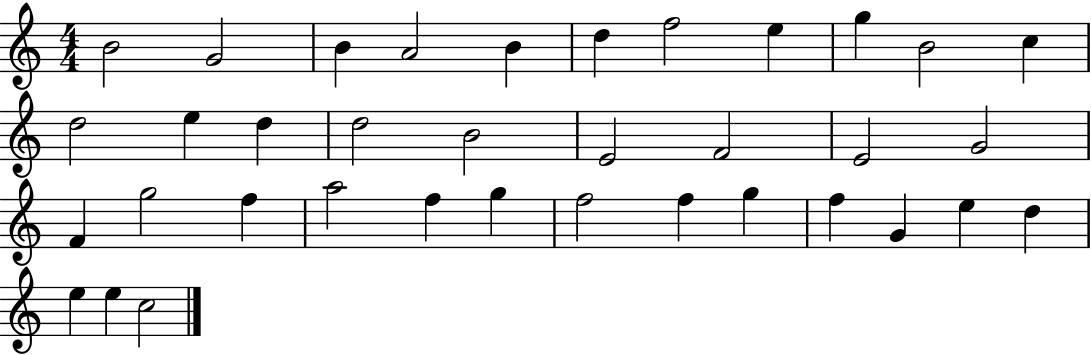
{
  \clef treble
  \numericTimeSignature
  \time 4/4
  \key c \major
  b'2 g'2 | b'4 a'2 b'4 | d''4 f''2 e''4 | g''4 b'2 c''4 | \break d''2 e''4 d''4 | d''2 b'2 | e'2 f'2 | e'2 g'2 | \break f'4 g''2 f''4 | a''2 f''4 g''4 | f''2 f''4 g''4 | f''4 g'4 e''4 d''4 | \break e''4 e''4 c''2 | \bar "|."
}